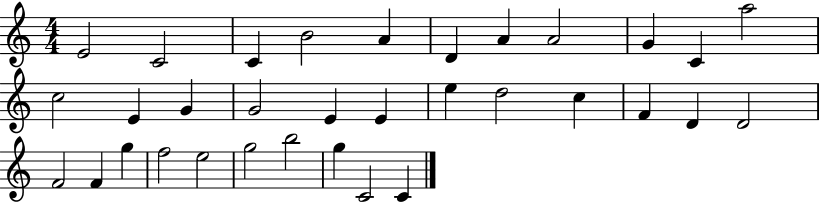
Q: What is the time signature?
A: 4/4